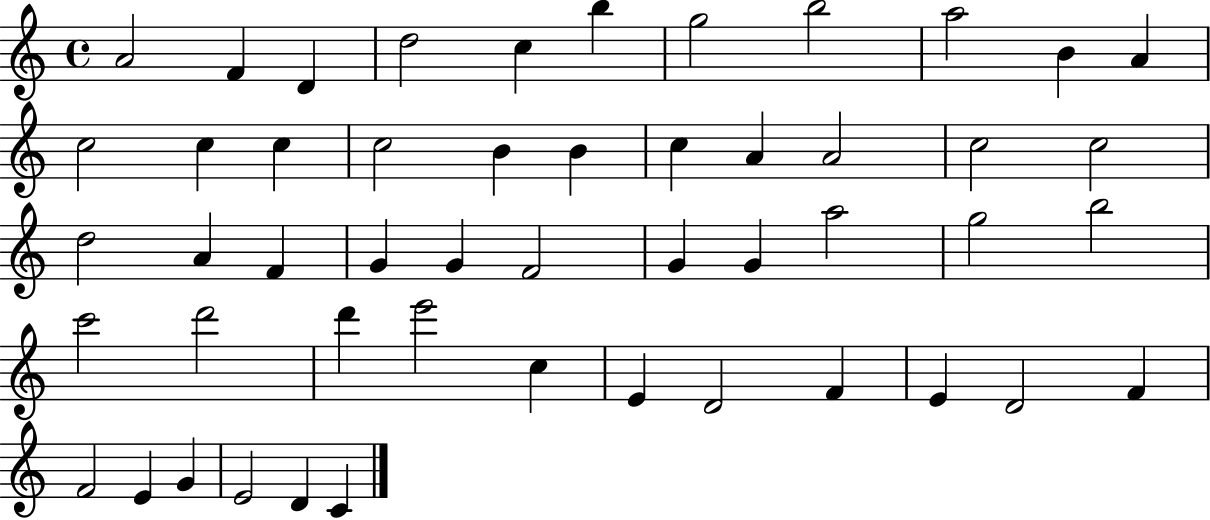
X:1
T:
M:C
L:1/8
K:C
A4 F2 D2 | d4 c2 b2 | g4 b4 | a4 B2 A2 |
c4 c2 c2 | c4 B2 B2 | c2 A2 A4 | c4 c4 |
d4 A2 F2 | G2 G2 F4 | G2 G2 a4 | g4 b4 |
c'4 d'4 | d'2 e'4 c2 | E2 D4 F2 | E2 D4 F2 |
F4 E2 G2 | E4 D2 C2 |]